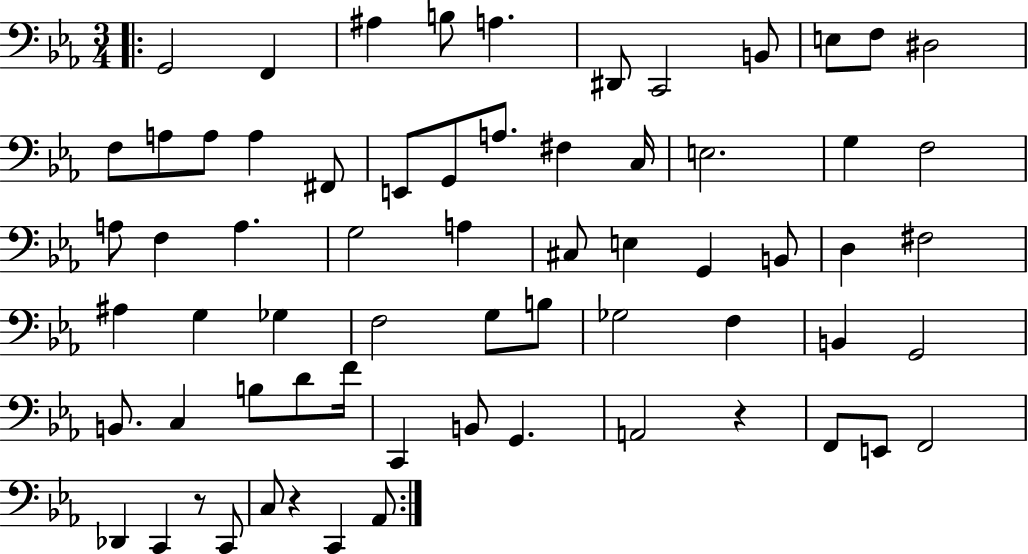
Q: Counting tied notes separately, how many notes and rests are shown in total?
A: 66